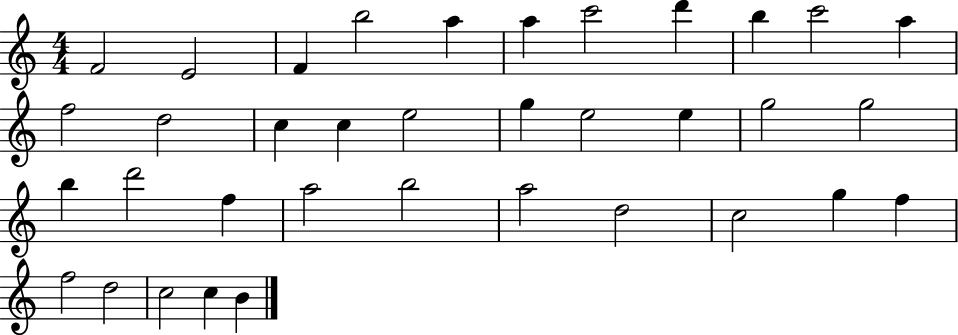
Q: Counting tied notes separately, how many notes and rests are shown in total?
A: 36